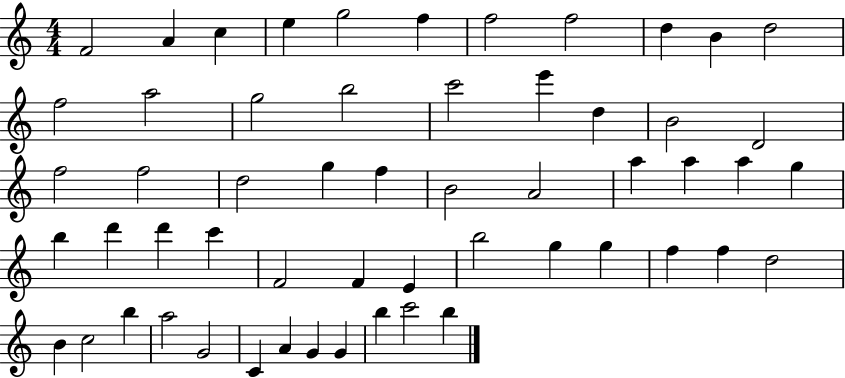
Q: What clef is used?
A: treble